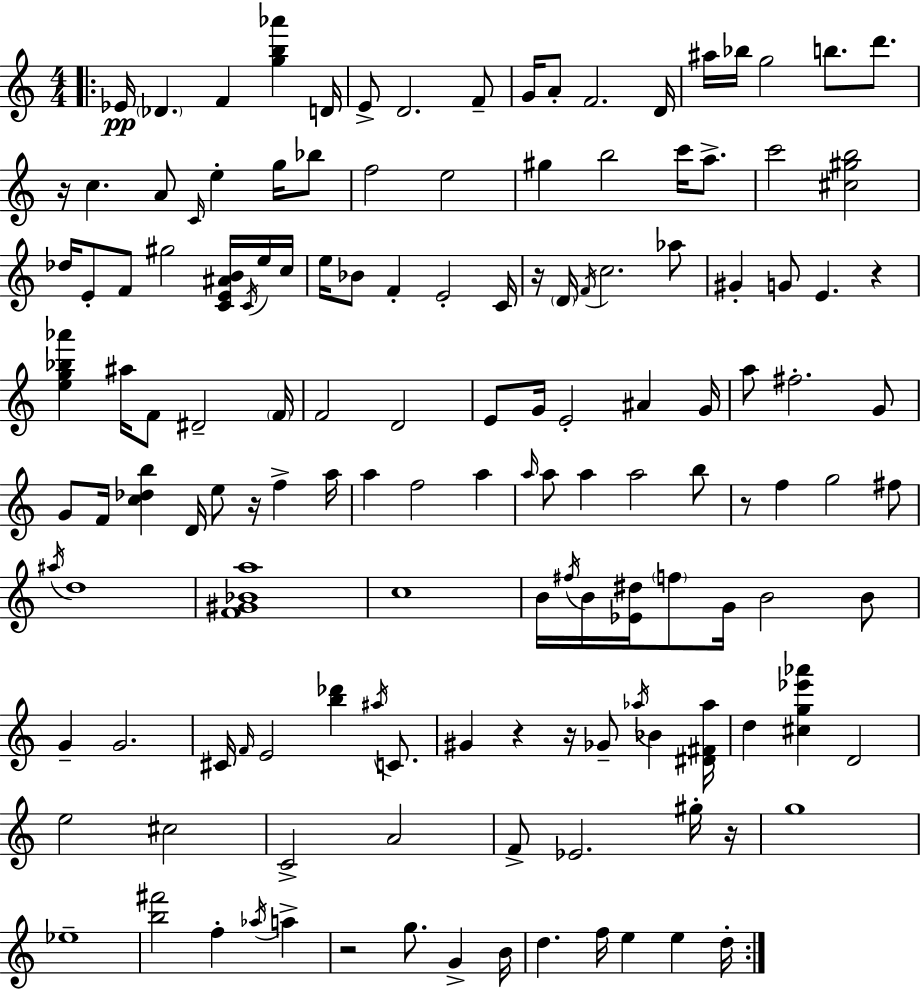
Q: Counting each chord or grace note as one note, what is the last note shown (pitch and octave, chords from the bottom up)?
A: D5